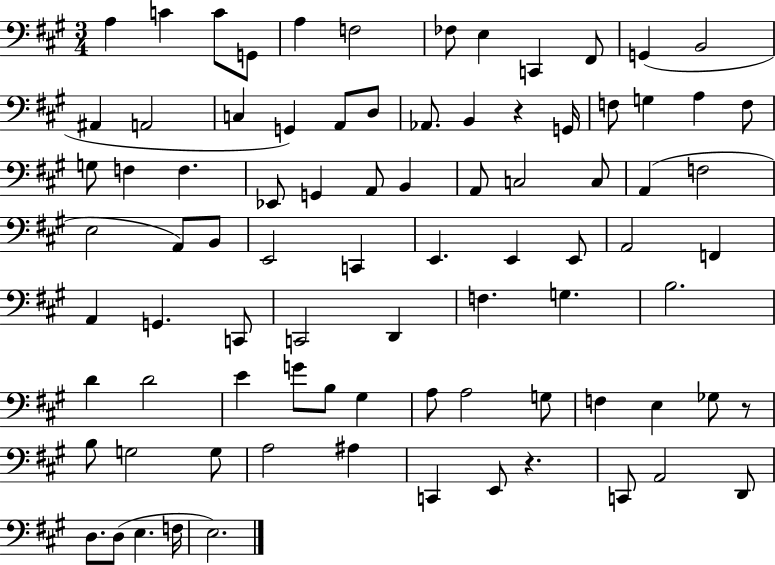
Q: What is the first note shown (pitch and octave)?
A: A3